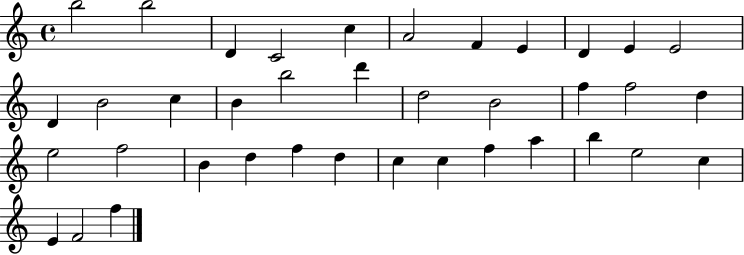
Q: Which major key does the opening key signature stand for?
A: C major